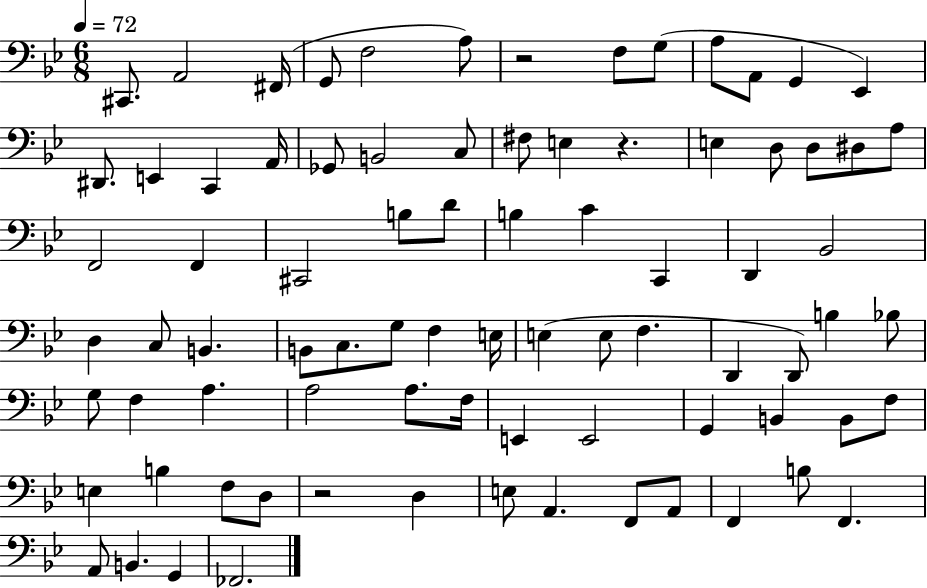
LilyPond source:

{
  \clef bass
  \numericTimeSignature
  \time 6/8
  \key bes \major
  \tempo 4 = 72
  cis,8. a,2 fis,16( | g,8 f2 a8) | r2 f8 g8( | a8 a,8 g,4 ees,4) | \break dis,8. e,4 c,4 a,16 | ges,8 b,2 c8 | fis8 e4 r4. | e4 d8 d8 dis8 a8 | \break f,2 f,4 | cis,2 b8 d'8 | b4 c'4 c,4 | d,4 bes,2 | \break d4 c8 b,4. | b,8 c8. g8 f4 e16 | e4( e8 f4. | d,4 d,8) b4 bes8 | \break g8 f4 a4. | a2 a8. f16 | e,4 e,2 | g,4 b,4 b,8 f8 | \break e4 b4 f8 d8 | r2 d4 | e8 a,4. f,8 a,8 | f,4 b8 f,4. | \break a,8 b,4. g,4 | fes,2. | \bar "|."
}